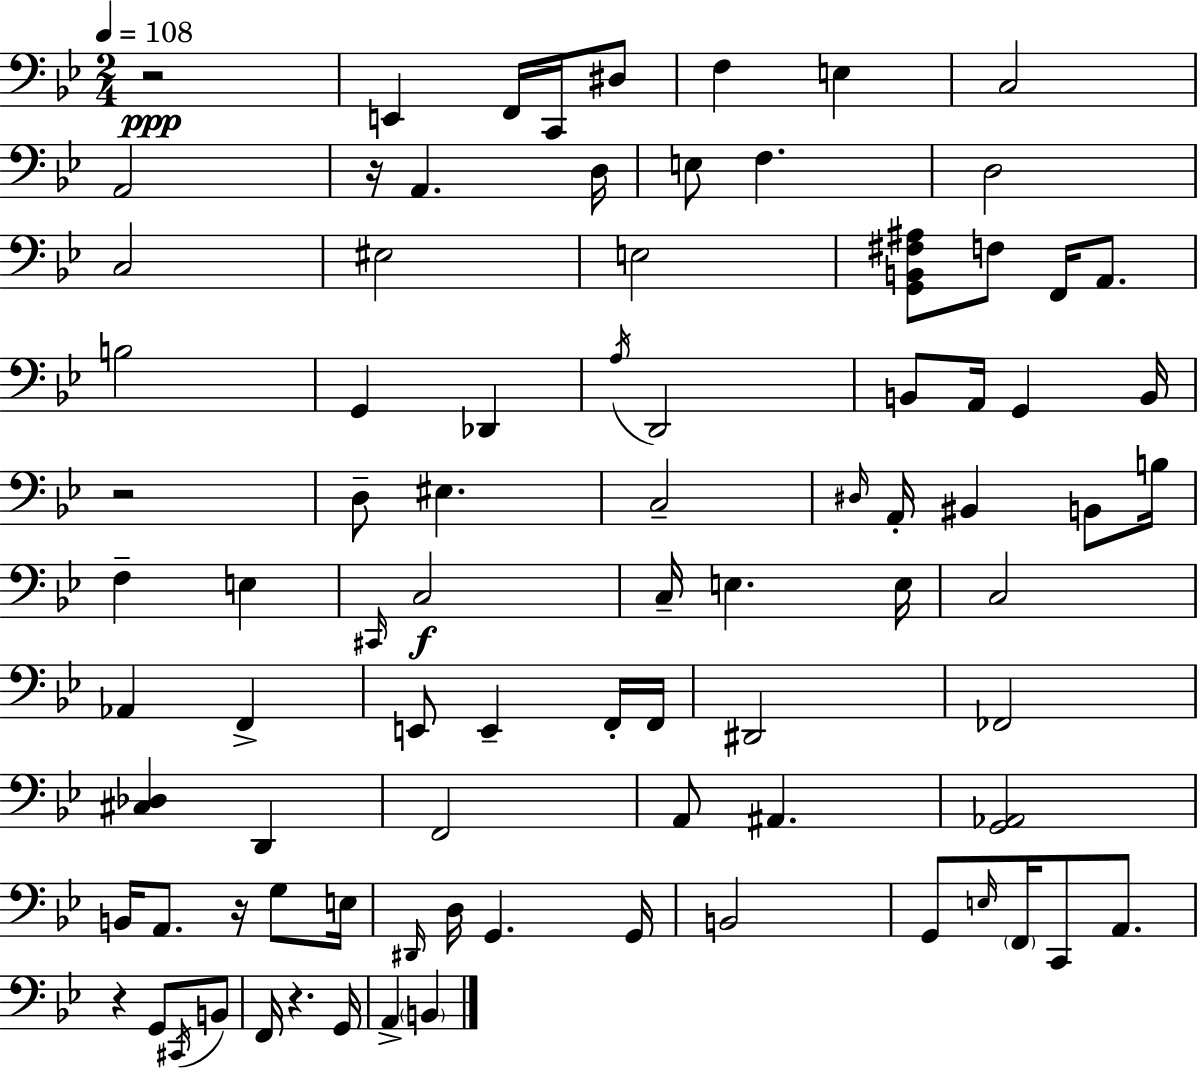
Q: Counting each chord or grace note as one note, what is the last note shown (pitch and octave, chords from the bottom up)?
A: B2